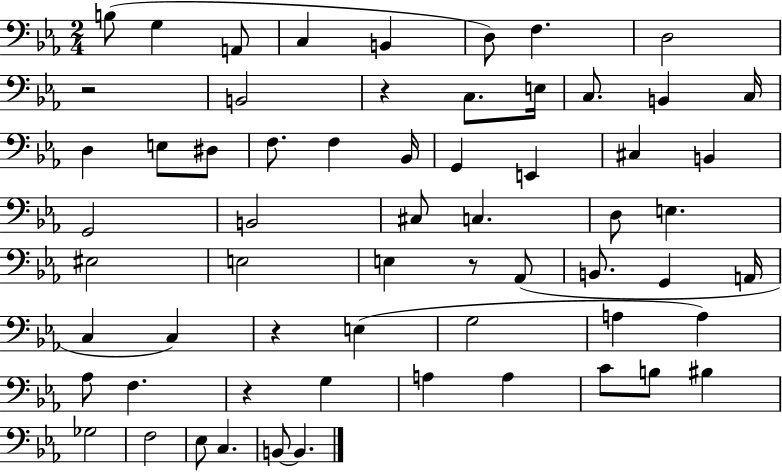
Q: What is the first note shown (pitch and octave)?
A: B3